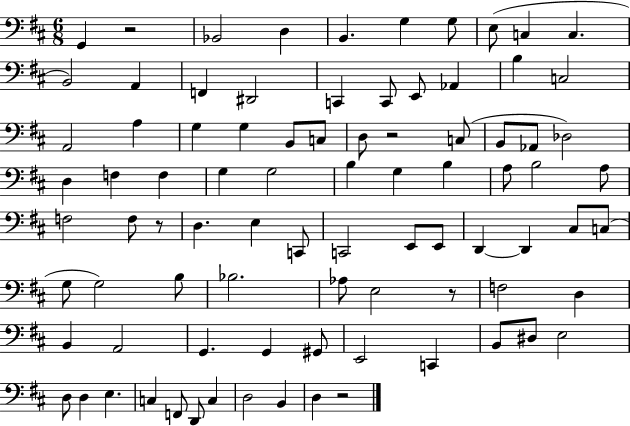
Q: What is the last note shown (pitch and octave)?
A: D3